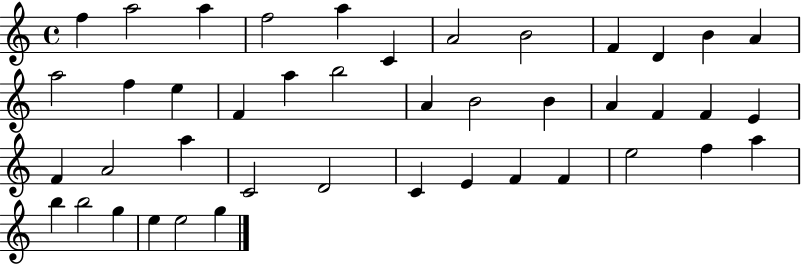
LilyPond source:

{
  \clef treble
  \time 4/4
  \defaultTimeSignature
  \key c \major
  f''4 a''2 a''4 | f''2 a''4 c'4 | a'2 b'2 | f'4 d'4 b'4 a'4 | \break a''2 f''4 e''4 | f'4 a''4 b''2 | a'4 b'2 b'4 | a'4 f'4 f'4 e'4 | \break f'4 a'2 a''4 | c'2 d'2 | c'4 e'4 f'4 f'4 | e''2 f''4 a''4 | \break b''4 b''2 g''4 | e''4 e''2 g''4 | \bar "|."
}